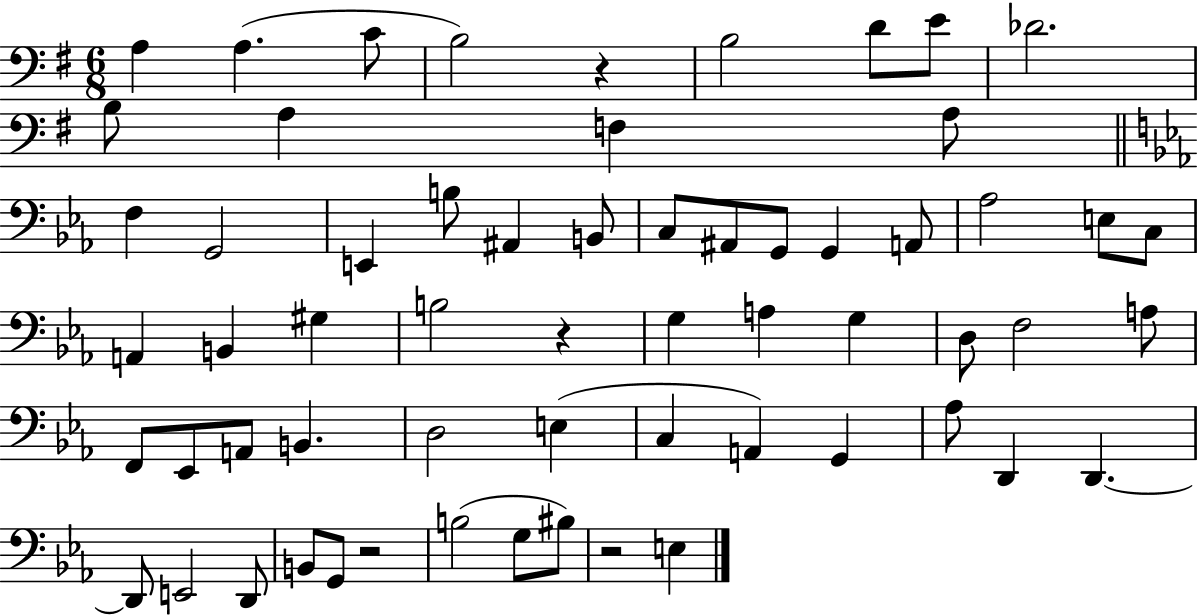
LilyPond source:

{
  \clef bass
  \numericTimeSignature
  \time 6/8
  \key g \major
  a4 a4.( c'8 | b2) r4 | b2 d'8 e'8 | des'2. | \break b8 a4 f4 a8 | \bar "||" \break \key ees \major f4 g,2 | e,4 b8 ais,4 b,8 | c8 ais,8 g,8 g,4 a,8 | aes2 e8 c8 | \break a,4 b,4 gis4 | b2 r4 | g4 a4 g4 | d8 f2 a8 | \break f,8 ees,8 a,8 b,4. | d2 e4( | c4 a,4) g,4 | aes8 d,4 d,4.~ | \break d,8 e,2 d,8 | b,8 g,8 r2 | b2( g8 bis8) | r2 e4 | \break \bar "|."
}